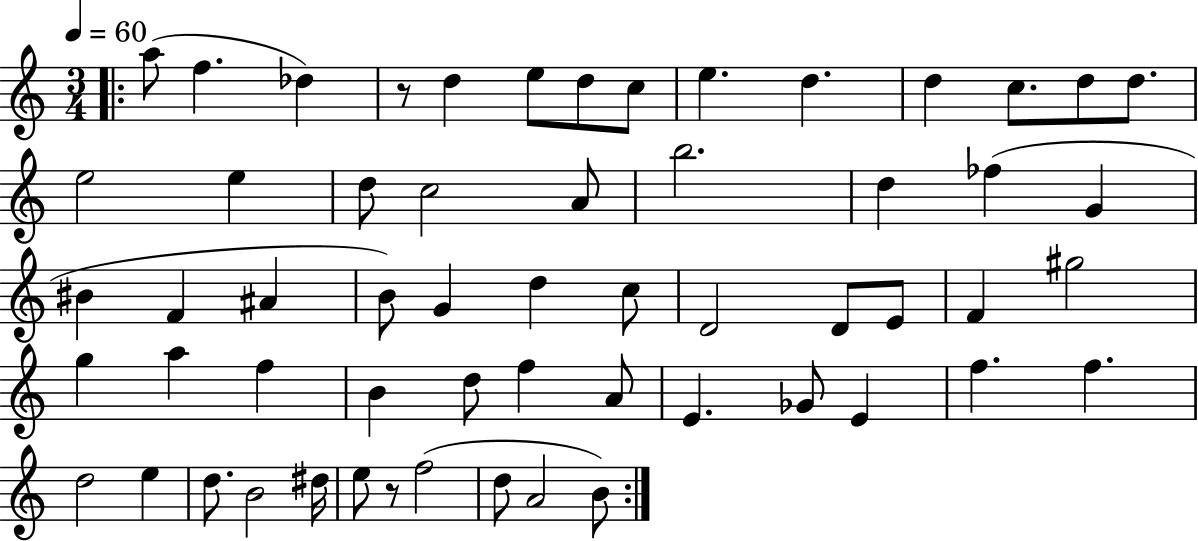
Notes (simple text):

A5/e F5/q. Db5/q R/e D5/q E5/e D5/e C5/e E5/q. D5/q. D5/q C5/e. D5/e D5/e. E5/h E5/q D5/e C5/h A4/e B5/h. D5/q Fb5/q G4/q B#4/q F4/q A#4/q B4/e G4/q D5/q C5/e D4/h D4/e E4/e F4/q G#5/h G5/q A5/q F5/q B4/q D5/e F5/q A4/e E4/q. Gb4/e E4/q F5/q. F5/q. D5/h E5/q D5/e. B4/h D#5/s E5/e R/e F5/h D5/e A4/h B4/e